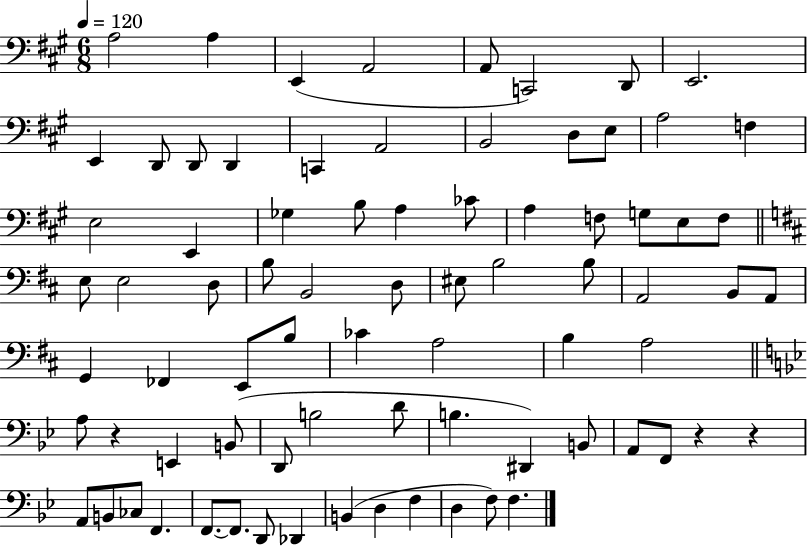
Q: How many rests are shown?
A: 3